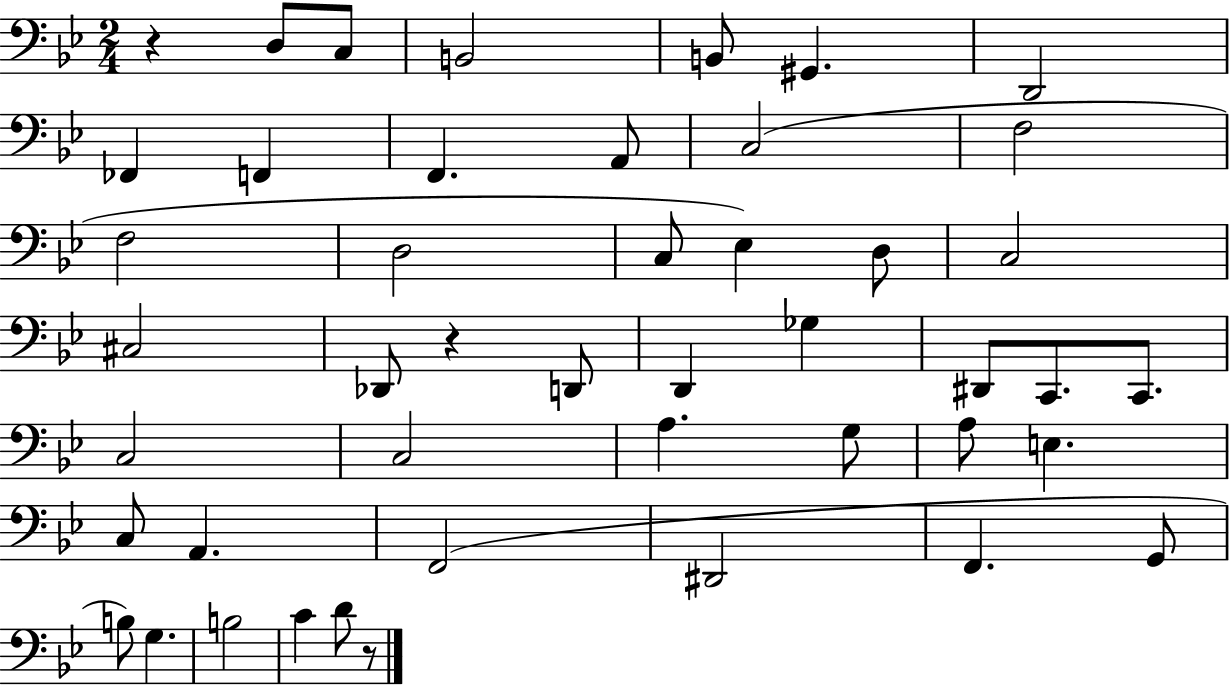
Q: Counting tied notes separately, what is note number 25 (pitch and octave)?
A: C2